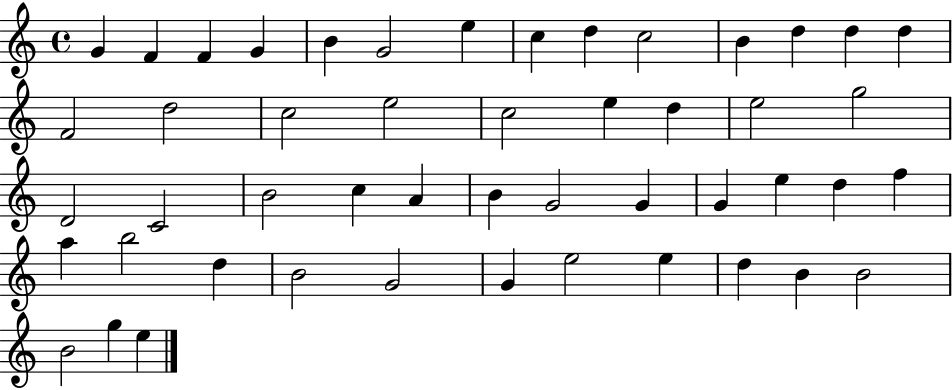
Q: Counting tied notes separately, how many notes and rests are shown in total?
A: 49